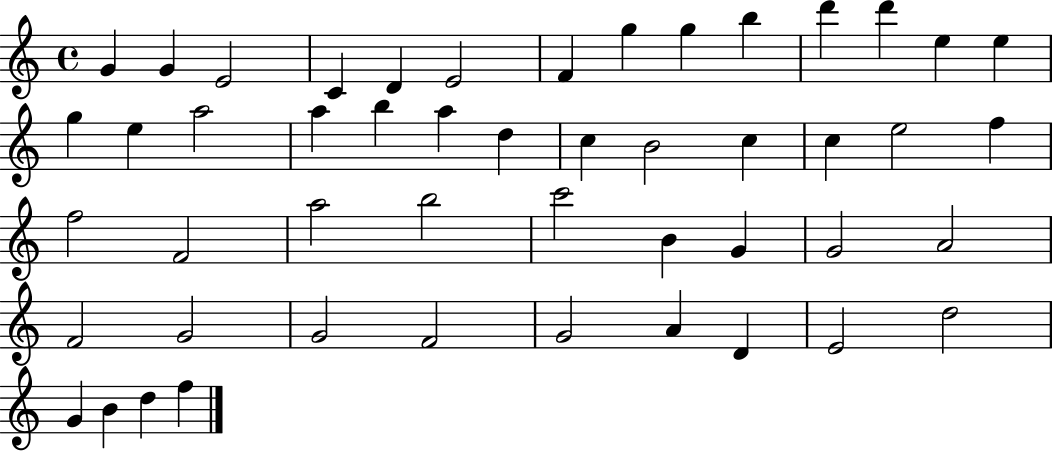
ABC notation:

X:1
T:
M:C
L:1/8
K:C
G2 G2 E4 | C2 D2 E4 | F2 g2 g2 b2 | d'2 d'2 e2 e2 |
g2 e2 a4 | a2 b2 a2 d2 | c2 B4 c2 | c2 e4 f2 |
f4 F4 | a4 b4 | c'4 B2 G2 | G4 A4 |
F4 G4 | G4 F4 | G4 A2 D2 | E4 d4 |
G2 B2 d2 f2 |]